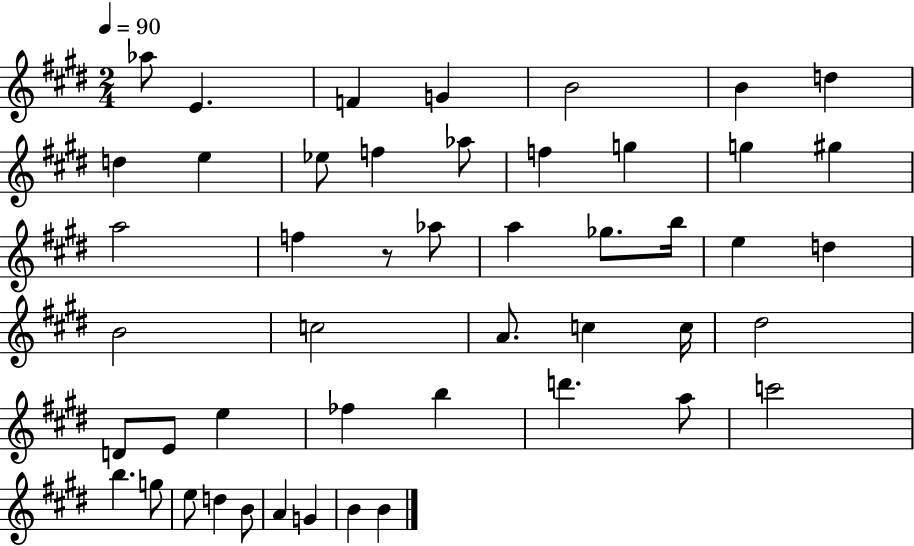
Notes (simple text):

Ab5/e E4/q. F4/q G4/q B4/h B4/q D5/q D5/q E5/q Eb5/e F5/q Ab5/e F5/q G5/q G5/q G#5/q A5/h F5/q R/e Ab5/e A5/q Gb5/e. B5/s E5/q D5/q B4/h C5/h A4/e. C5/q C5/s D#5/h D4/e E4/e E5/q Fb5/q B5/q D6/q. A5/e C6/h B5/q. G5/e E5/e D5/q B4/e A4/q G4/q B4/q B4/q